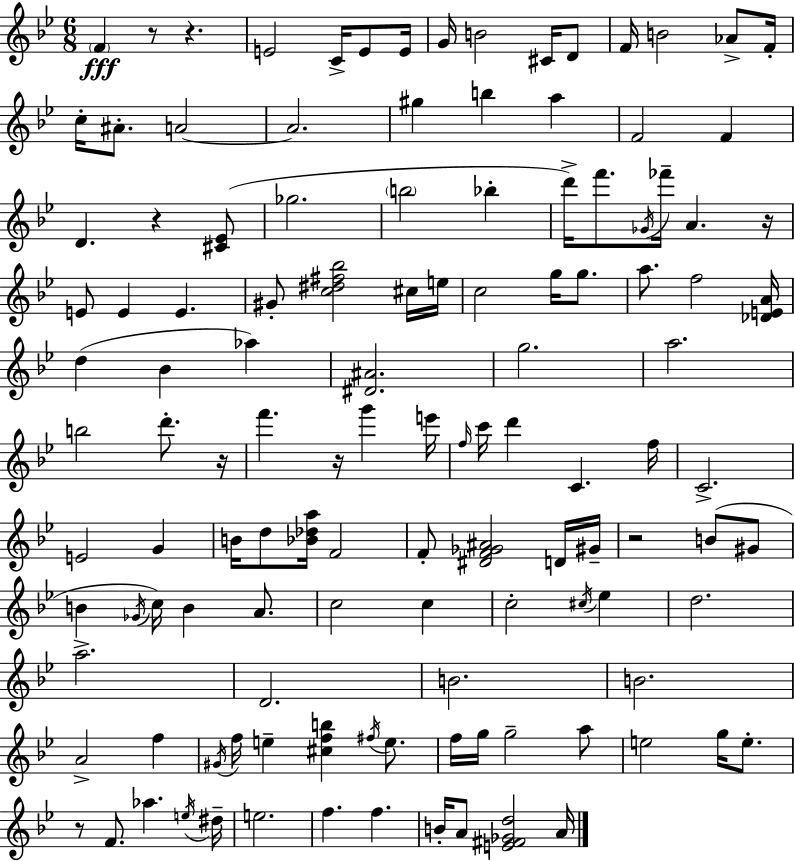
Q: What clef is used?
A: treble